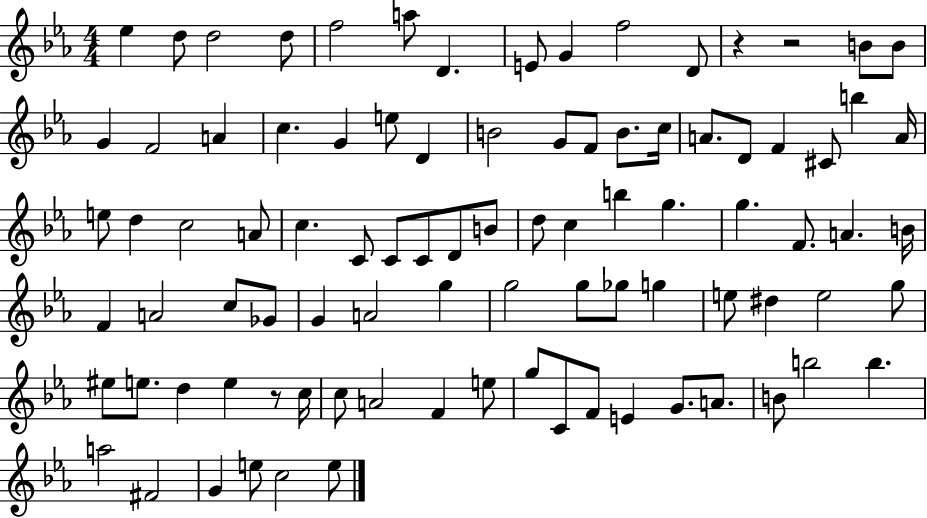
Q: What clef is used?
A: treble